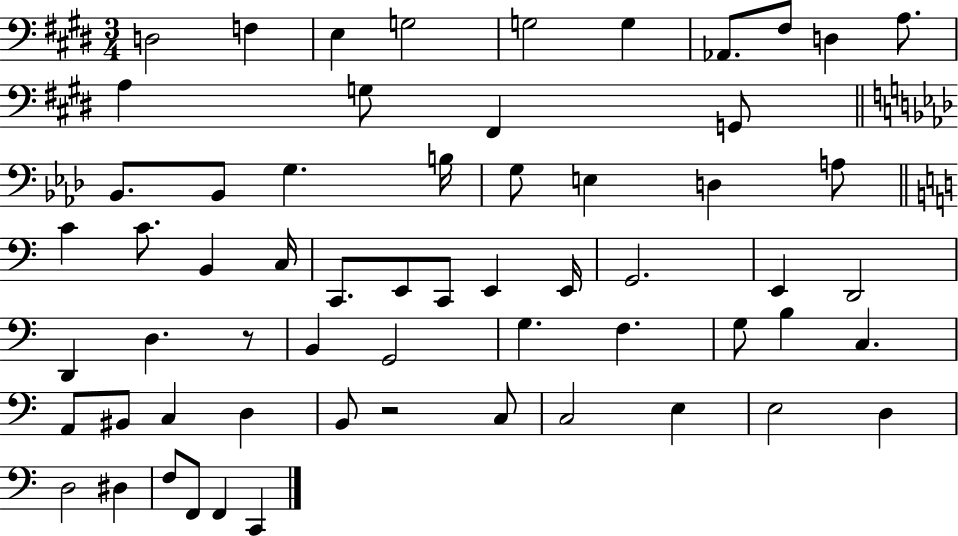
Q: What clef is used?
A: bass